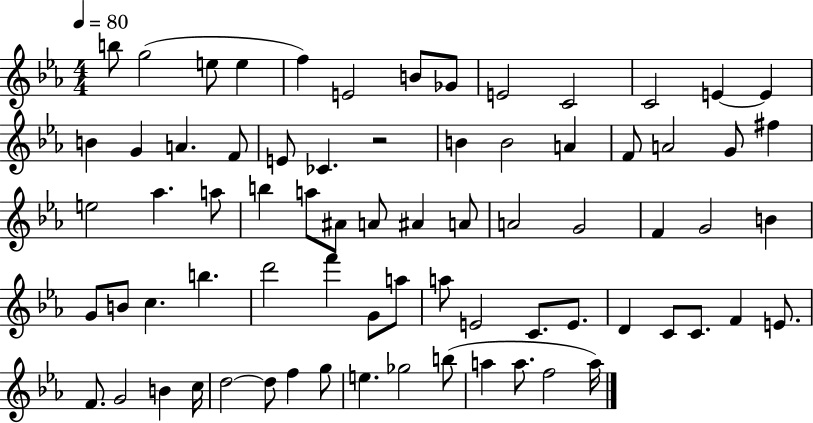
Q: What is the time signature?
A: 4/4